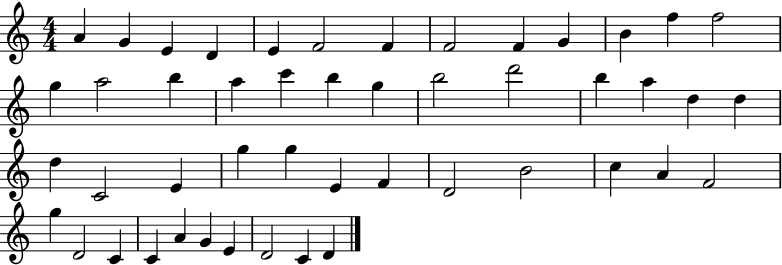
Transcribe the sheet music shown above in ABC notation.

X:1
T:
M:4/4
L:1/8
K:C
A2 G2 E2 D2 | E2 F4 F2 | F4 F2 G2 | B2 f2 f4 |
g2 a4 b2 | a2 c'2 b2 g2 | b4 d'4 | b2 a2 d2 d2 |
d2 C4 E2 | g2 g2 E2 F2 | D4 B4 | c2 A2 F4 |
g2 D4 C2 | C2 A2 G2 E2 | D4 C2 D2 |]